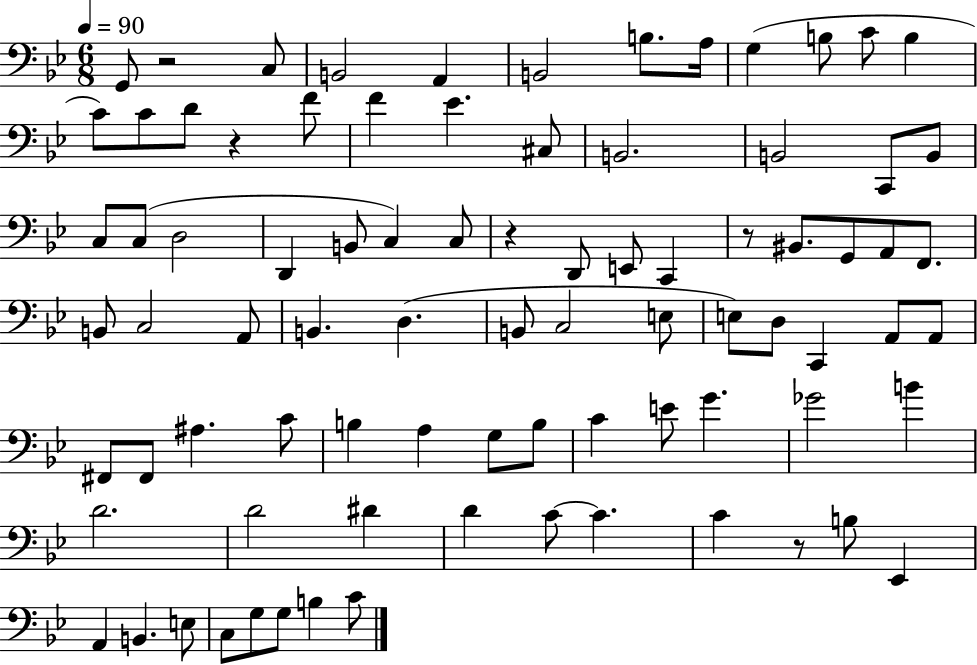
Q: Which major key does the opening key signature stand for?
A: Bb major